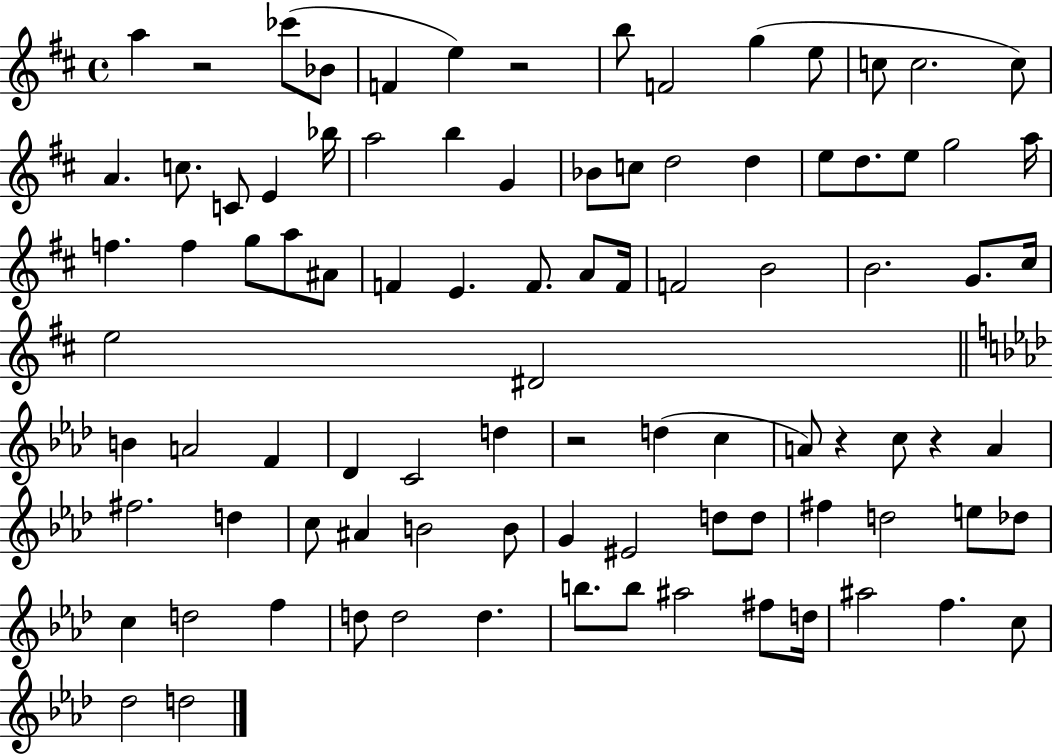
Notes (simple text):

A5/q R/h Cb6/e Bb4/e F4/q E5/q R/h B5/e F4/h G5/q E5/e C5/e C5/h. C5/e A4/q. C5/e. C4/e E4/q Bb5/s A5/h B5/q G4/q Bb4/e C5/e D5/h D5/q E5/e D5/e. E5/e G5/h A5/s F5/q. F5/q G5/e A5/e A#4/e F4/q E4/q. F4/e. A4/e F4/s F4/h B4/h B4/h. G4/e. C#5/s E5/h D#4/h B4/q A4/h F4/q Db4/q C4/h D5/q R/h D5/q C5/q A4/e R/q C5/e R/q A4/q F#5/h. D5/q C5/e A#4/q B4/h B4/e G4/q E#4/h D5/e D5/e F#5/q D5/h E5/e Db5/e C5/q D5/h F5/q D5/e D5/h D5/q. B5/e. B5/e A#5/h F#5/e D5/s A#5/h F5/q. C5/e Db5/h D5/h